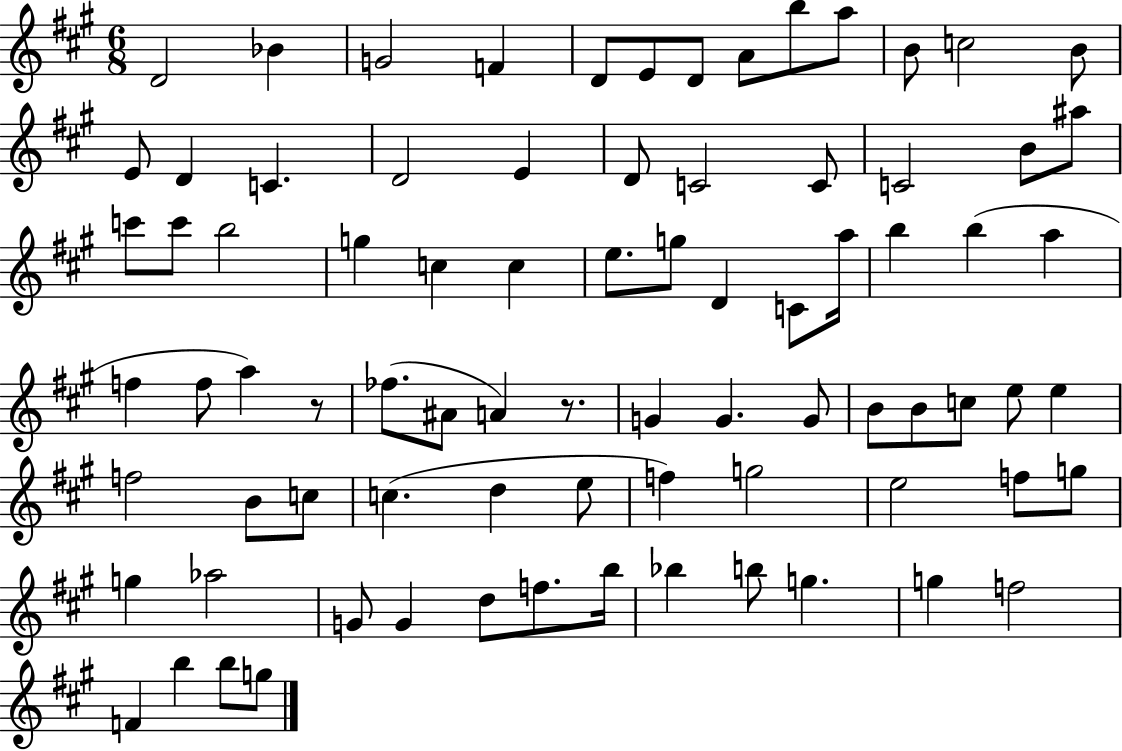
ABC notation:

X:1
T:
M:6/8
L:1/8
K:A
D4 _B2 | =G4 =F2 | D E D A b a | B =c4 B |
E D2 =C3 | D4 E2 | D =C4 =C | =C4 B ^a |
=c' =c' b4 | =g2 =c2 =c2 | e3/2 =g D2 =C a/2 | b2 (b2 a2 |
=f2 =f a2) z | (_f3/2 ^A =A2) z3/2 | =G2 =G3 =G | B B =c e e2 |
=f4 B =c | (=c3 d2 e | =f2) =g4 | e4 =f =g |
=g2 _a4 | =G =G2 d =f3/2 b/2 | _b2 =b =g3 | =g2 =f4 |
=F2 b2 b =g |]